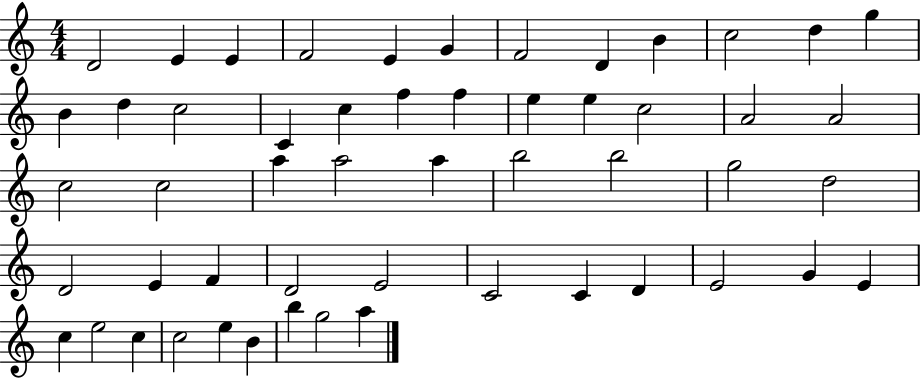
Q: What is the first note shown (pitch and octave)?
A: D4